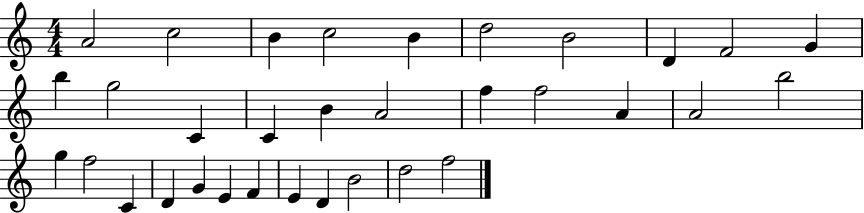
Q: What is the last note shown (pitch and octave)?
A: F5